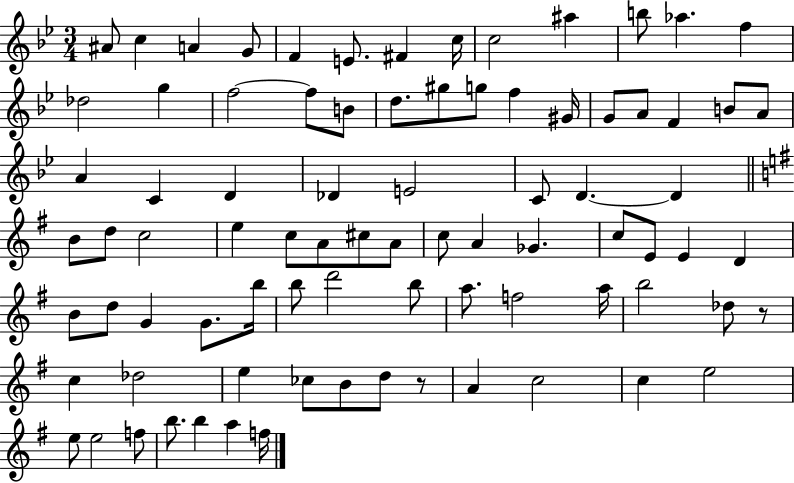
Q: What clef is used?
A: treble